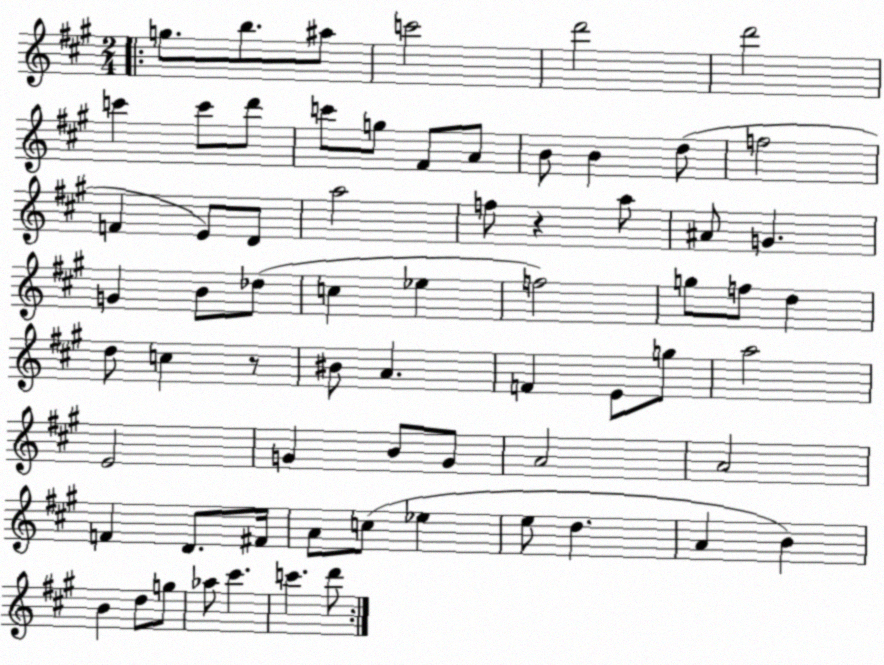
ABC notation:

X:1
T:
M:2/4
L:1/8
K:A
|: =g3/2 b3/2 ^a | =c'4 | d'4 | d'4 |
=c'2 =c' d' | =c' =g F A | B B2 (d | =f4 |
=F2 E) D | a4 | =f z2 a | ^A =G3 |
=G2 B (_d | =c2 _e2 | =f4) | =g =f d2 |
d =c2 z | ^B A3 | =F2 E =g | a4 |
E4 | =G2 B =G | A4 | A4 |
=F2 D3/2 ^F/2 | A (=c _e2 | e d3 | A2 B2) |
B2 d =g | _a c'3 | =c'3 d' :|